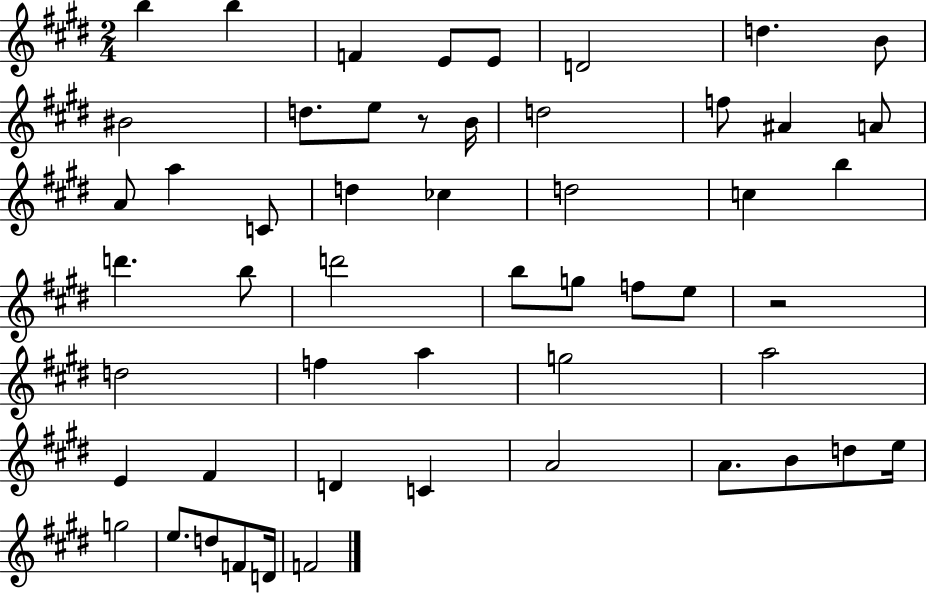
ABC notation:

X:1
T:
M:2/4
L:1/8
K:E
b2 b2 | =F2 E E | =D4 | =d3 B |
^B4 | =d3/2 e z B/2 | =d4 | =f ^A2 =A |
A a2 =C | =d2 _c2 | =d4 | =c2 b2 |
=d'3 b | =d'4 | b =g =f e | z4 |
=d4 | =f2 a2 | =g4 | a4 |
E2 F2 | =D2 =C2 | A4 | A3/2 B =d e/2 |
=g4 | e3/2 =d =F =D/2 | =F4 |]